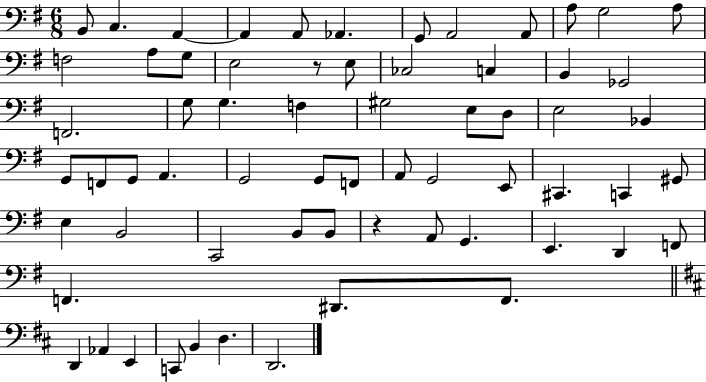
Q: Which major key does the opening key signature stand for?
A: G major